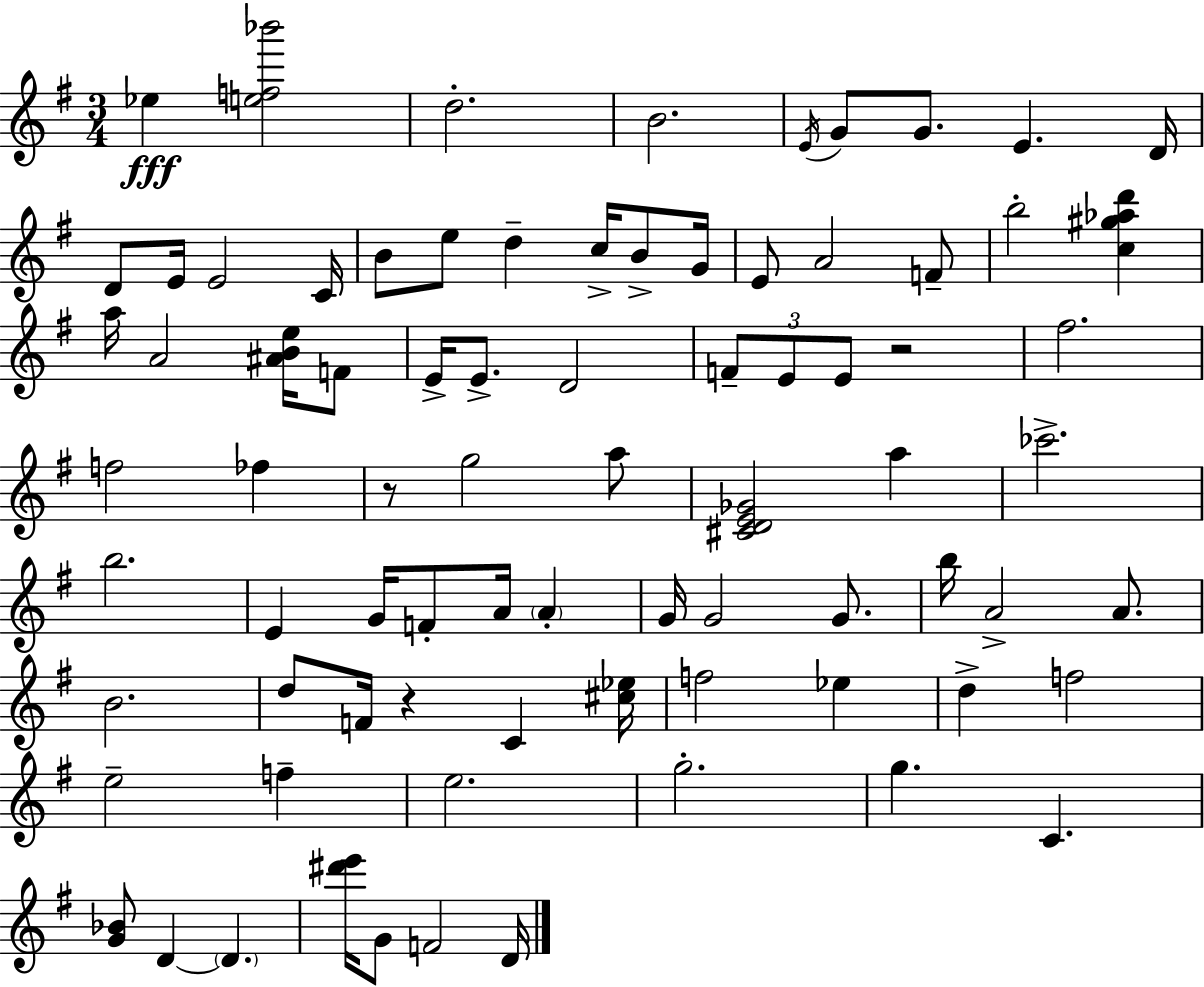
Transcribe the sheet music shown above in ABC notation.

X:1
T:
M:3/4
L:1/8
K:G
!fff!_e2 [=e=f_b']4 | .d6 | B6 | {/E/2} G G3/2 E3 D/2 |
D E/2 E4 C/2 | B e !tenuto!d2 !accent!c/2 !accent!B G/2 | E A4 !tenuto!=F | .b4 [c^g_ad']2 |
a/2 A4 [^ABe]/2 =F | !accent!E/2 !accent!E3/2 D4 | (3!tenuto!=F E E z4 | f6 |
=f4 _f2 | z g4 a | [^CDE_G]4 a2 | !accent!_c'6 |
b6 | E2 G/2 .=F A/2 .A2 | G/2 G4 G3/2 | b/2 !accent!A4 A3/2 |
B6 | d =F/2 z2 C2 [^c_e]/2 | =f4 _e2 | !accent!d2 =f4 |
!tenuto!e4 !tenuto!=f2 | e6 | .g6 | g3 C3 |
[G_B] D2- D3 | [^d'e']/2 G =F4 =D/2 |]